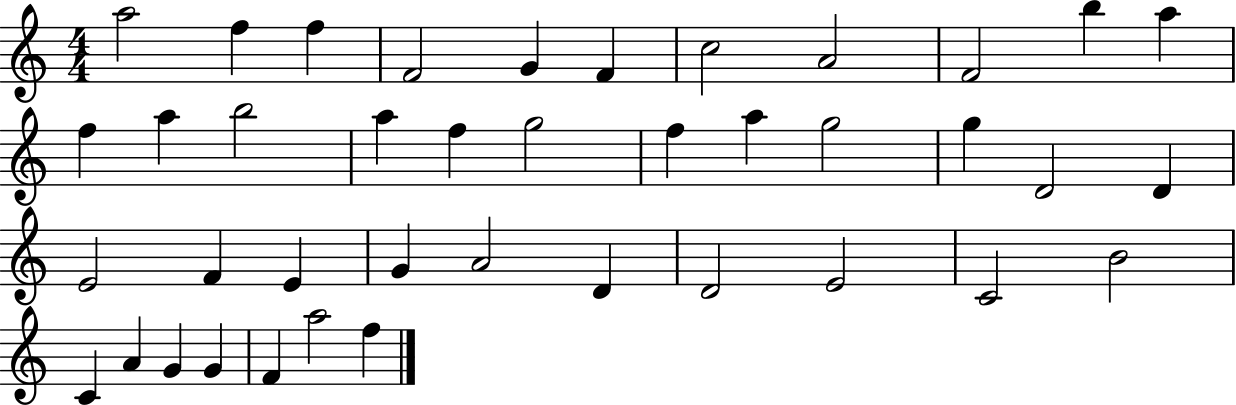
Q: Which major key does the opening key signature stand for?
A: C major